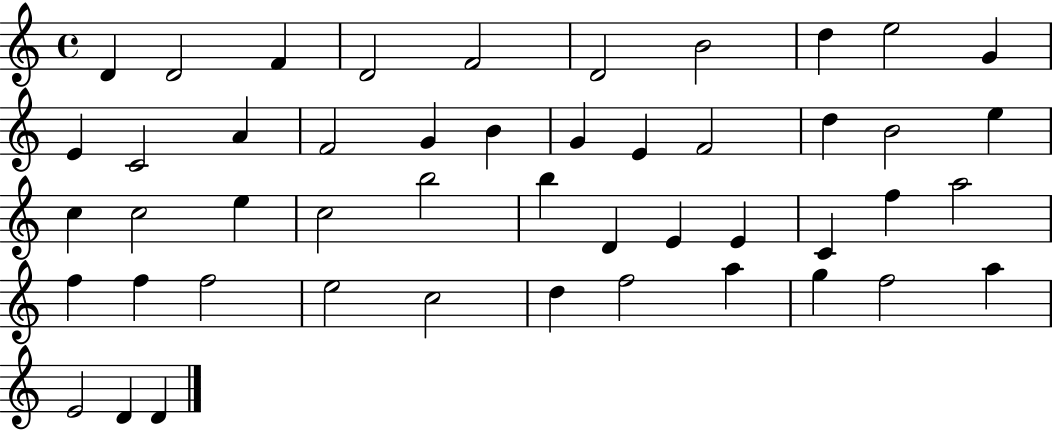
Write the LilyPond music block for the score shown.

{
  \clef treble
  \time 4/4
  \defaultTimeSignature
  \key c \major
  d'4 d'2 f'4 | d'2 f'2 | d'2 b'2 | d''4 e''2 g'4 | \break e'4 c'2 a'4 | f'2 g'4 b'4 | g'4 e'4 f'2 | d''4 b'2 e''4 | \break c''4 c''2 e''4 | c''2 b''2 | b''4 d'4 e'4 e'4 | c'4 f''4 a''2 | \break f''4 f''4 f''2 | e''2 c''2 | d''4 f''2 a''4 | g''4 f''2 a''4 | \break e'2 d'4 d'4 | \bar "|."
}